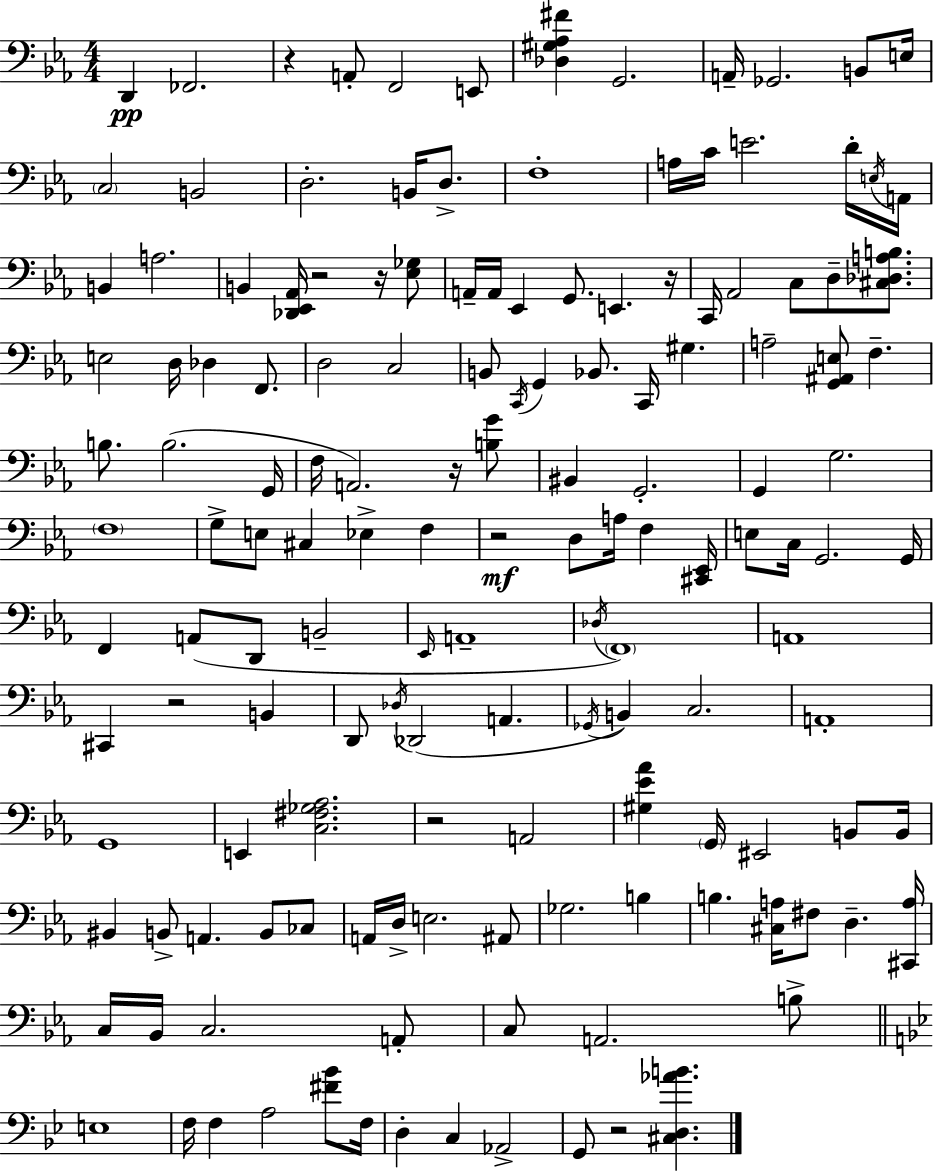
{
  \clef bass
  \numericTimeSignature
  \time 4/4
  \key c \minor
  d,4\pp fes,2. | r4 a,8-. f,2 e,8 | <des gis aes fis'>4 g,2. | a,16-- ges,2. b,8 e16 | \break \parenthesize c2 b,2 | d2.-. b,16 d8.-> | f1-. | a16 c'16 e'2. d'16-. \acciaccatura { e16 } a,16 | \break b,4 a2. | b,4 <des, ees, aes,>16 r2 r16 <ees ges>8 | a,16-- a,16 ees,4 g,8. e,4. r16 | c,16 aes,2 c8 d8-- <cis des a b>8. | \break e2 d16 des4 f,8. | d2 c2 | b,8 \acciaccatura { c,16 } g,4 bes,8. c,16 gis4. | a2-- <g, ais, e>8 f4.-- | \break b8. b2.( g,16 | f16 a,2.) r16 <b g'>8 | bis,4 g,2.-. | g,4 g2. | \break \parenthesize f1 | g8-> e8 cis4 ees4-> f4 | r2\mf d8 a16 f4 <cis, ees,>16 | e8 c16 g,2. g,16 | \break f,4 a,8( d,8 b,2-- | \grace { ees,16 } a,1-- | \acciaccatura { des16 }) \parenthesize f,1 | a,1 | \break cis,4 r2 b,4 | d,8 \acciaccatura { des16 } des,2( a,4. | \acciaccatura { ges,16 }) b,4 c2. | a,1-. | \break g,1 | e,4 <c fis ges aes>2. | r2 a,2 | <gis ees' aes'>4 \parenthesize g,16 eis,2 b,8 b,16 | \break bis,4 b,8-> a,4. b,8 ces8 | a,16 d16-> e2. ais,8 | ges2. b4 | b4. <cis a>16 fis8 d4.-- <cis, a>16 | \break c16 bes,16 c2. a,8-. | c8 a,2. b8-> | \bar "||" \break \key bes \major e1 | f16 f4 a2 <fis' bes'>8 f16 | d4-. c4 aes,2-> | g,8 r2 <cis d aes' b'>4. | \break \bar "|."
}